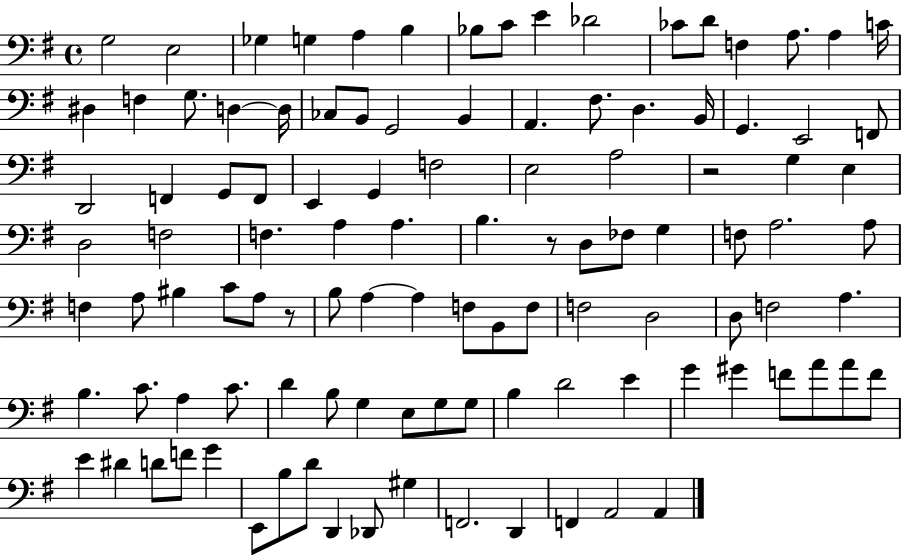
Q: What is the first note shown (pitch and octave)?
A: G3